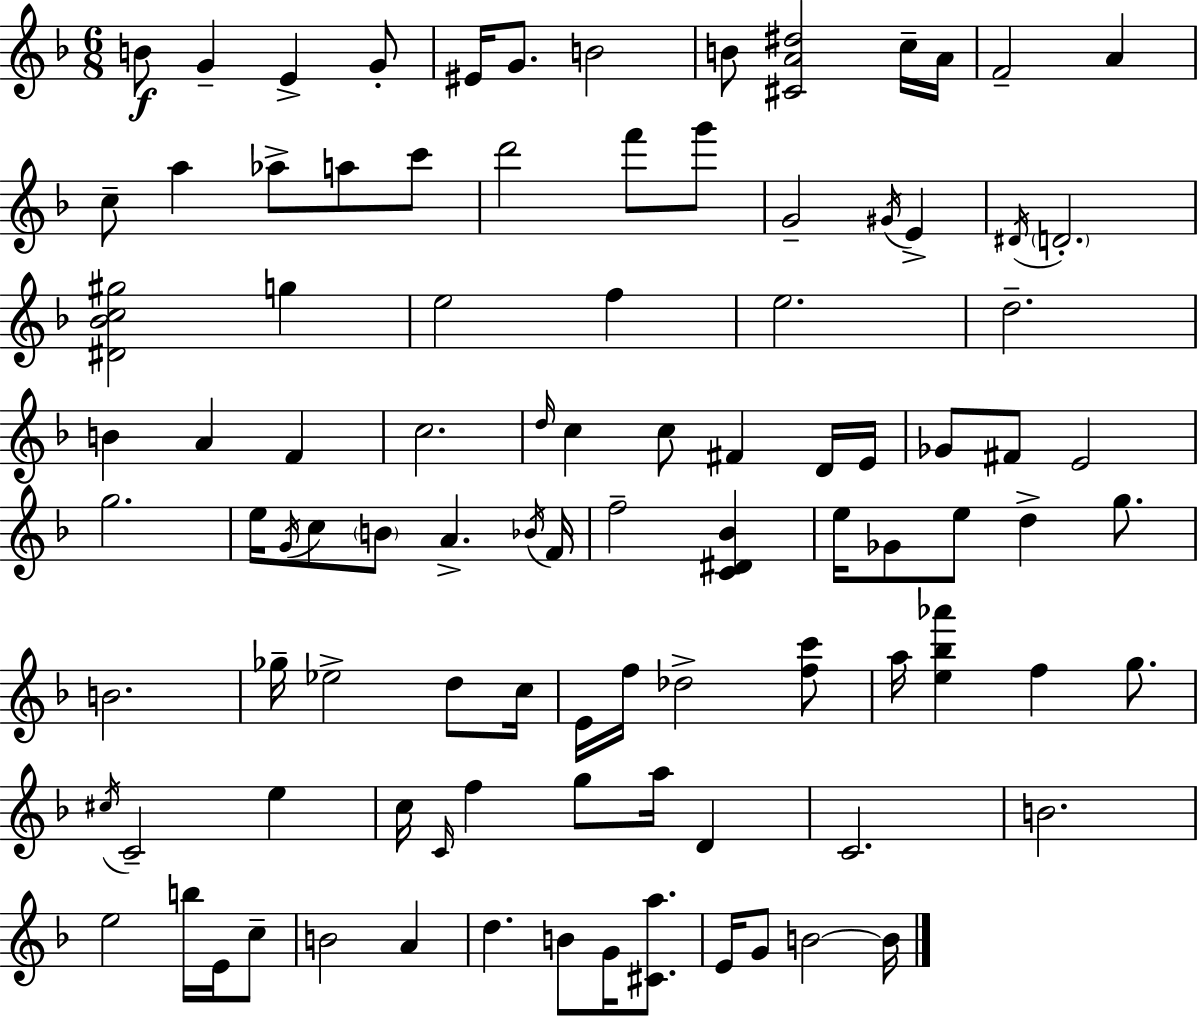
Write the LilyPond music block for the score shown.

{
  \clef treble
  \numericTimeSignature
  \time 6/8
  \key d \minor
  b'8\f g'4-- e'4-> g'8-. | eis'16 g'8. b'2 | b'8 <cis' a' dis''>2 c''16-- a'16 | f'2-- a'4 | \break c''8-- a''4 aes''8-> a''8 c'''8 | d'''2 f'''8 g'''8 | g'2-- \acciaccatura { gis'16 } e'4-> | \acciaccatura { dis'16 } \parenthesize d'2.-. | \break <dis' bes' c'' gis''>2 g''4 | e''2 f''4 | e''2. | d''2.-- | \break b'4 a'4 f'4 | c''2. | \grace { d''16 } c''4 c''8 fis'4 d'16 e'16 | ges'8 fis'8 e'2 | \break g''2. | e''16 \acciaccatura { g'16 } c''8 \parenthesize b'8 a'4.-> \acciaccatura { bes'16 } f'16 | f''2-- <c' dis' bes'>4 | e''16 ges'8 e''8 d''4-> g''8. | \break b'2. | ges''16-- ees''2-> d''8 c''16 | e'16 f''16 des''2-> <f'' c'''>8 | a''16 <e'' bes'' aes'''>4 f''4 g''8. | \break \acciaccatura { cis''16 } c'2-- e''4 | c''16 \grace { c'16 } f''4 g''8 a''16 d'4 | c'2. | b'2. | \break e''2 b''16 e'16 c''8-- | b'2 a'4 | d''4. b'8 g'16 <cis' a''>8. | e'16 g'8 b'2~ b'16 | \break \bar "|."
}